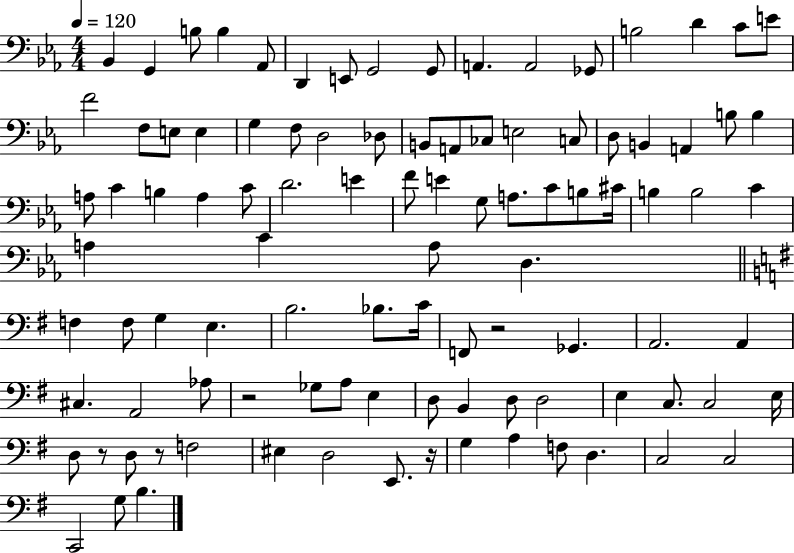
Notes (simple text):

Bb2/q G2/q B3/e B3/q Ab2/e D2/q E2/e G2/h G2/e A2/q. A2/h Gb2/e B3/h D4/q C4/e E4/e F4/h F3/e E3/e E3/q G3/q F3/e D3/h Db3/e B2/e A2/e Cb3/e E3/h C3/e D3/e B2/q A2/q B3/e B3/q A3/e C4/q B3/q A3/q C4/e D4/h. E4/q F4/e E4/q G3/e A3/e. C4/e B3/e C#4/s B3/q B3/h C4/q A3/q C4/q A3/e D3/q. F3/q F3/e G3/q E3/q. B3/h. Bb3/e. C4/s F2/e R/h Gb2/q. A2/h. A2/q C#3/q. A2/h Ab3/e R/h Gb3/e A3/e E3/q D3/e B2/q D3/e D3/h E3/q C3/e. C3/h E3/s D3/e R/e D3/e R/e F3/h E#3/q D3/h E2/e. R/s G3/q A3/q F3/e D3/q. C3/h C3/h C2/h G3/e B3/q.